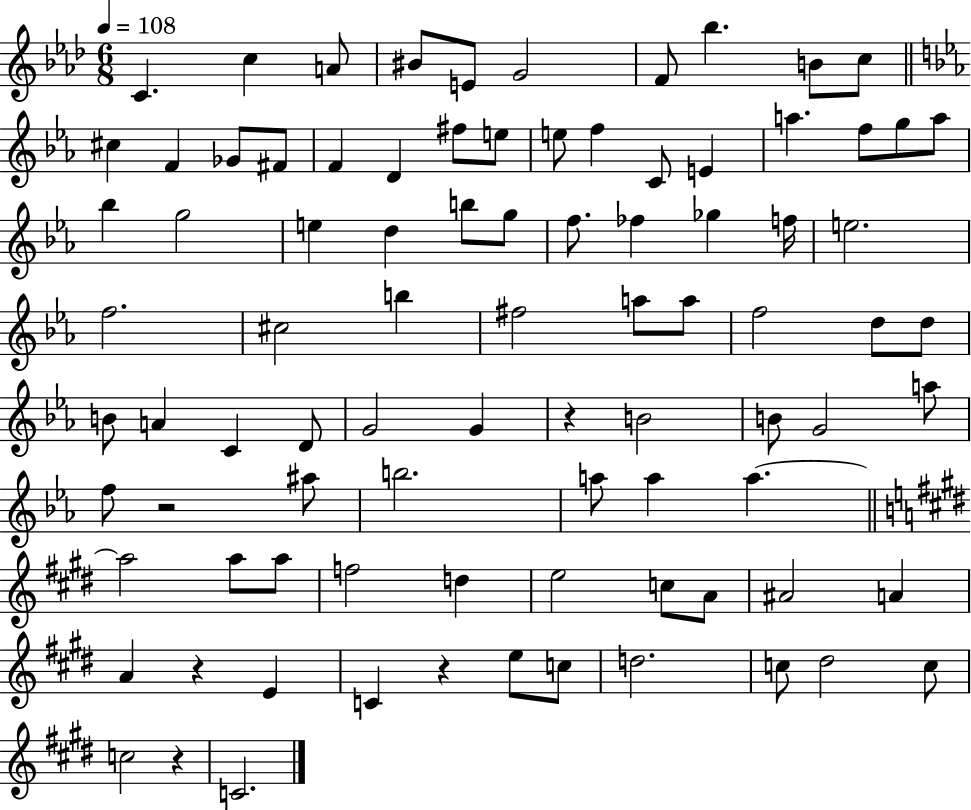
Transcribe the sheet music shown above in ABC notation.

X:1
T:
M:6/8
L:1/8
Q:1/4=108
K:Ab
C3 c2 =A | ^B =E G4 | F b3 =B c ||
K:Eb
^c2 F2 _G ^F | F2 D2 ^f =e | =e f2 C =E2 | =a3 f g =a |
b2 g4 | =e2 d2 =b g | f3/2 _f2 _g2 =f/2 | =e6 |
f6 | ^c4 =b2 | ^f4 =a =a | f4 d d |
=B =A2 C2 D | G4 G2 | z2 =B4 | =B G4 =a |
f z4 ^a | =b6 | =a =a2 =a3- ||
K:E
a4 a a | =f4 =d2 | e4 =c A | ^A4 =A2 |
A2 z2 E2 | =C2 z2 e =c | =d6 | =c d4 =c |
=c4 z2 | =C6 |]